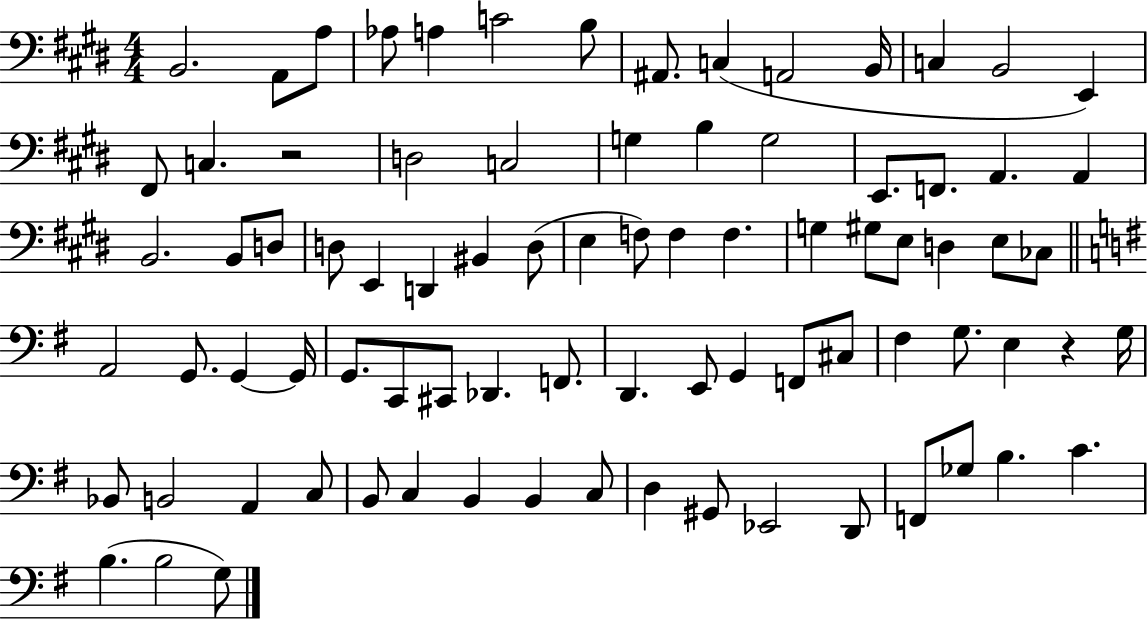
{
  \clef bass
  \numericTimeSignature
  \time 4/4
  \key e \major
  b,2. a,8 a8 | aes8 a4 c'2 b8 | ais,8. c4( a,2 b,16 | c4 b,2 e,4) | \break fis,8 c4. r2 | d2 c2 | g4 b4 g2 | e,8. f,8. a,4. a,4 | \break b,2. b,8 d8 | d8 e,4 d,4 bis,4 d8( | e4 f8) f4 f4. | g4 gis8 e8 d4 e8 ces8 | \break \bar "||" \break \key e \minor a,2 g,8. g,4~ g,16 | g,8. c,8 cis,8 des,4. f,8. | d,4. e,8 g,4 f,8 cis8 | fis4 g8. e4 r4 g16 | \break bes,8 b,2 a,4 c8 | b,8 c4 b,4 b,4 c8 | d4 gis,8 ees,2 d,8 | f,8 ges8 b4. c'4. | \break b4.( b2 g8) | \bar "|."
}